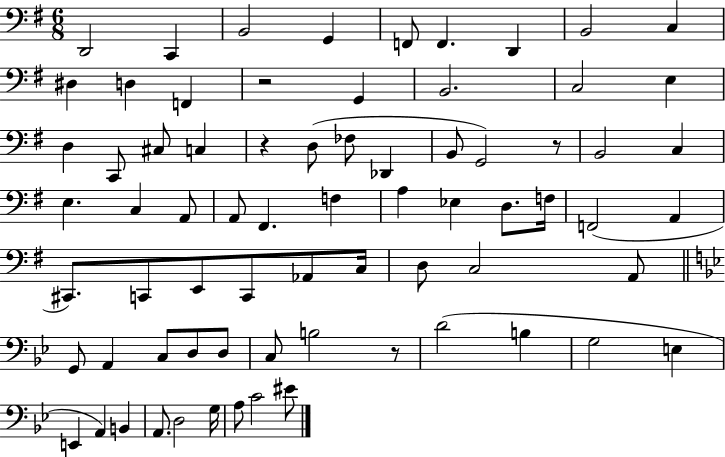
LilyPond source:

{
  \clef bass
  \numericTimeSignature
  \time 6/8
  \key g \major
  d,2 c,4 | b,2 g,4 | f,8 f,4. d,4 | b,2 c4 | \break dis4 d4 f,4 | r2 g,4 | b,2. | c2 e4 | \break d4 c,8 cis8 c4 | r4 d8( fes8 des,4 | b,8 g,2) r8 | b,2 c4 | \break e4. c4 a,8 | a,8 fis,4. f4 | a4 ees4 d8. f16 | f,2( a,4 | \break cis,8.) c,8 e,8 c,8 aes,8 c16 | d8 c2 a,8 | \bar "||" \break \key g \minor g,8 a,4 c8 d8 d8 | c8 b2 r8 | d'2( b4 | g2 e4 | \break e,4 a,4) b,4 | a,8. d2 g16 | a8 c'2 eis'8 | \bar "|."
}